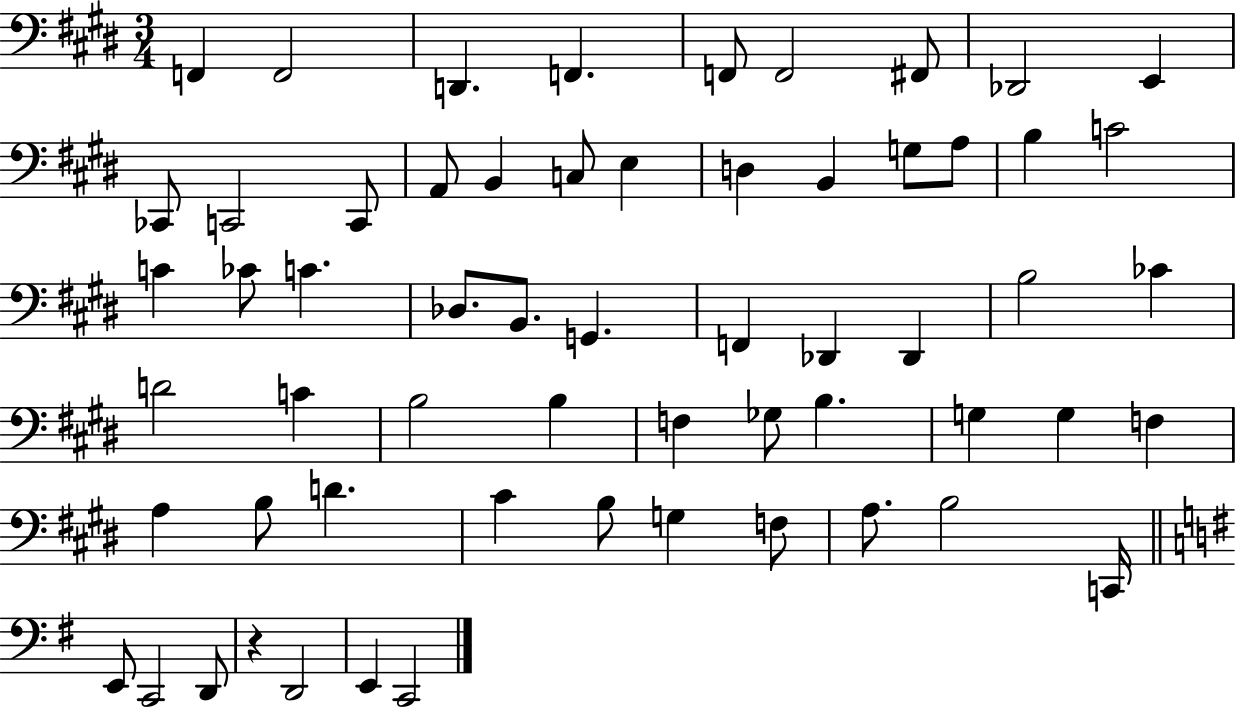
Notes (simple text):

F2/q F2/h D2/q. F2/q. F2/e F2/h F#2/e Db2/h E2/q Cb2/e C2/h C2/e A2/e B2/q C3/e E3/q D3/q B2/q G3/e A3/e B3/q C4/h C4/q Cb4/e C4/q. Db3/e. B2/e. G2/q. F2/q Db2/q Db2/q B3/h Cb4/q D4/h C4/q B3/h B3/q F3/q Gb3/e B3/q. G3/q G3/q F3/q A3/q B3/e D4/q. C#4/q B3/e G3/q F3/e A3/e. B3/h C2/s E2/e C2/h D2/e R/q D2/h E2/q C2/h